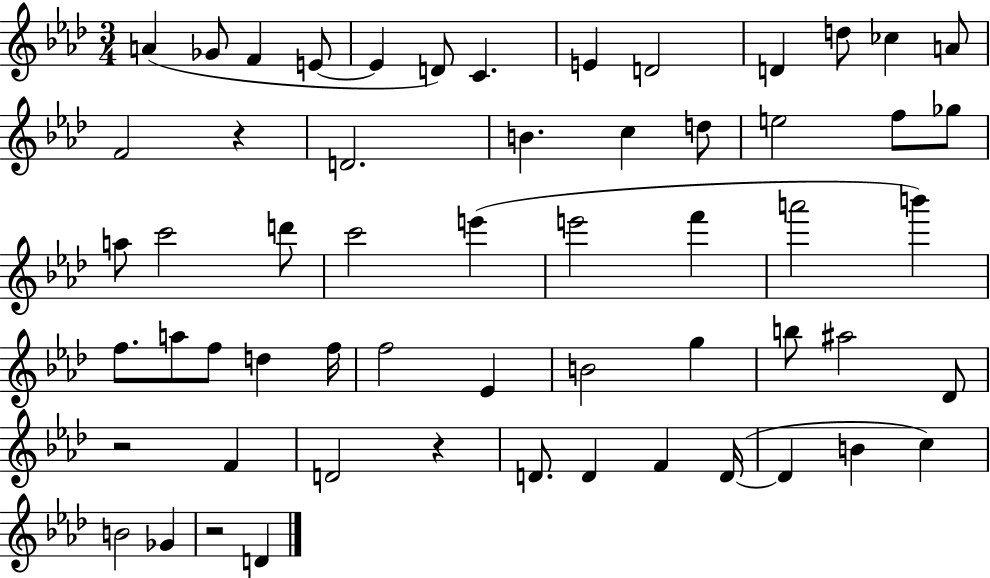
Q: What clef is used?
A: treble